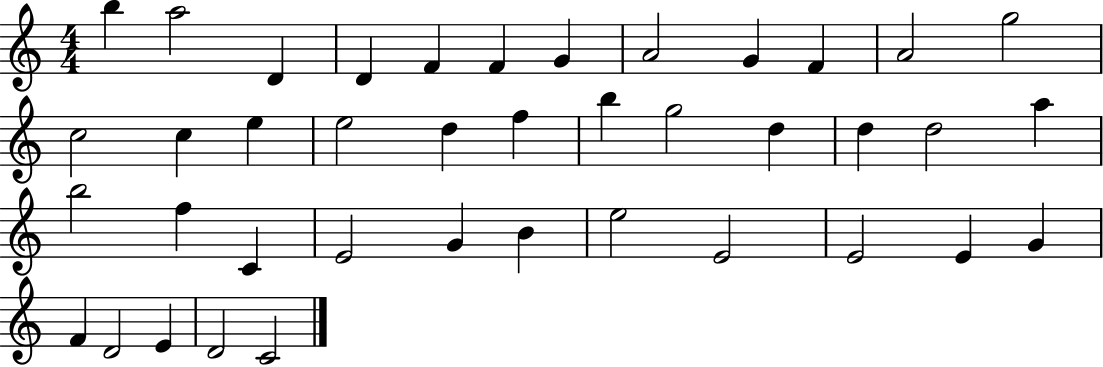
B5/q A5/h D4/q D4/q F4/q F4/q G4/q A4/h G4/q F4/q A4/h G5/h C5/h C5/q E5/q E5/h D5/q F5/q B5/q G5/h D5/q D5/q D5/h A5/q B5/h F5/q C4/q E4/h G4/q B4/q E5/h E4/h E4/h E4/q G4/q F4/q D4/h E4/q D4/h C4/h